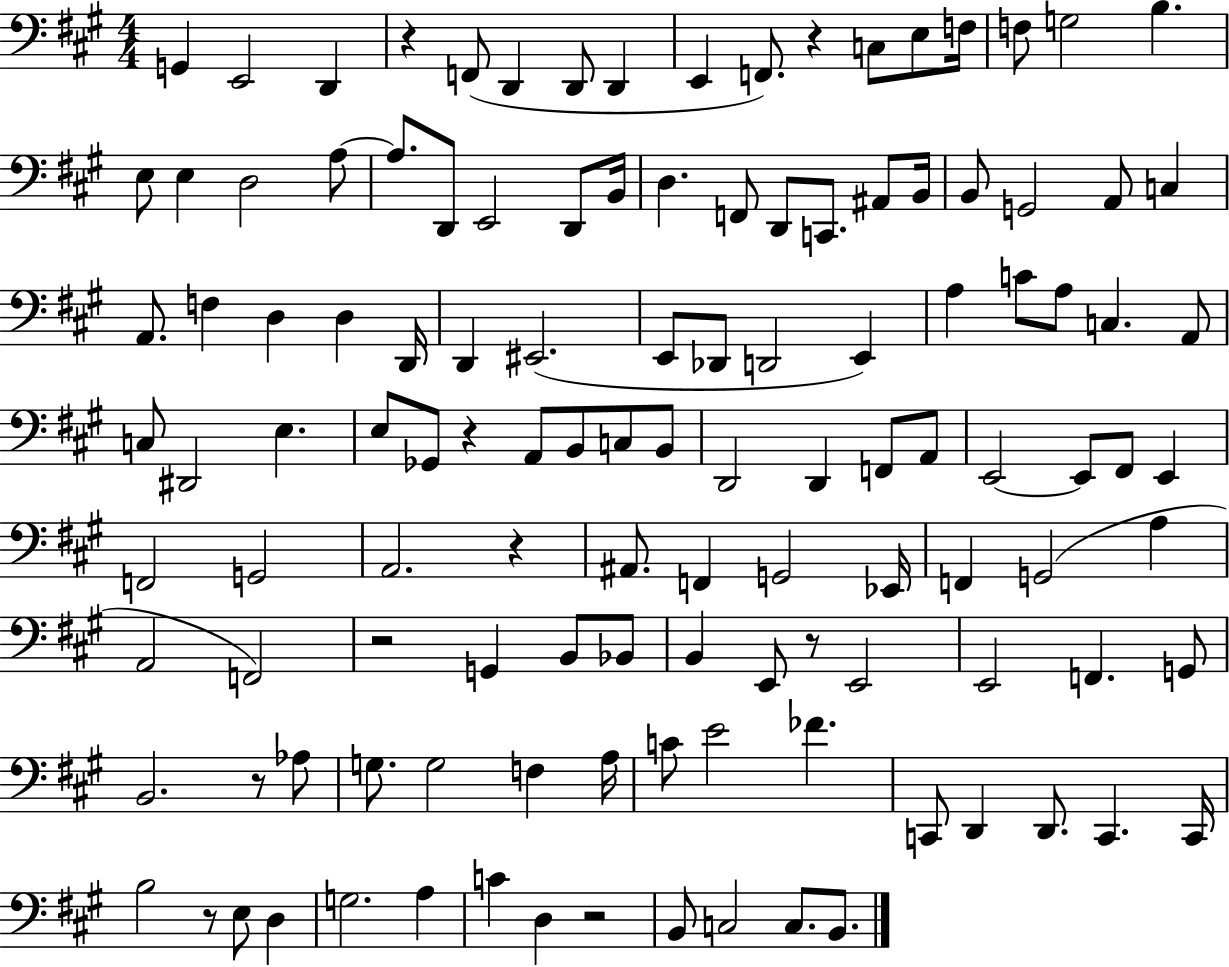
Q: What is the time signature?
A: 4/4